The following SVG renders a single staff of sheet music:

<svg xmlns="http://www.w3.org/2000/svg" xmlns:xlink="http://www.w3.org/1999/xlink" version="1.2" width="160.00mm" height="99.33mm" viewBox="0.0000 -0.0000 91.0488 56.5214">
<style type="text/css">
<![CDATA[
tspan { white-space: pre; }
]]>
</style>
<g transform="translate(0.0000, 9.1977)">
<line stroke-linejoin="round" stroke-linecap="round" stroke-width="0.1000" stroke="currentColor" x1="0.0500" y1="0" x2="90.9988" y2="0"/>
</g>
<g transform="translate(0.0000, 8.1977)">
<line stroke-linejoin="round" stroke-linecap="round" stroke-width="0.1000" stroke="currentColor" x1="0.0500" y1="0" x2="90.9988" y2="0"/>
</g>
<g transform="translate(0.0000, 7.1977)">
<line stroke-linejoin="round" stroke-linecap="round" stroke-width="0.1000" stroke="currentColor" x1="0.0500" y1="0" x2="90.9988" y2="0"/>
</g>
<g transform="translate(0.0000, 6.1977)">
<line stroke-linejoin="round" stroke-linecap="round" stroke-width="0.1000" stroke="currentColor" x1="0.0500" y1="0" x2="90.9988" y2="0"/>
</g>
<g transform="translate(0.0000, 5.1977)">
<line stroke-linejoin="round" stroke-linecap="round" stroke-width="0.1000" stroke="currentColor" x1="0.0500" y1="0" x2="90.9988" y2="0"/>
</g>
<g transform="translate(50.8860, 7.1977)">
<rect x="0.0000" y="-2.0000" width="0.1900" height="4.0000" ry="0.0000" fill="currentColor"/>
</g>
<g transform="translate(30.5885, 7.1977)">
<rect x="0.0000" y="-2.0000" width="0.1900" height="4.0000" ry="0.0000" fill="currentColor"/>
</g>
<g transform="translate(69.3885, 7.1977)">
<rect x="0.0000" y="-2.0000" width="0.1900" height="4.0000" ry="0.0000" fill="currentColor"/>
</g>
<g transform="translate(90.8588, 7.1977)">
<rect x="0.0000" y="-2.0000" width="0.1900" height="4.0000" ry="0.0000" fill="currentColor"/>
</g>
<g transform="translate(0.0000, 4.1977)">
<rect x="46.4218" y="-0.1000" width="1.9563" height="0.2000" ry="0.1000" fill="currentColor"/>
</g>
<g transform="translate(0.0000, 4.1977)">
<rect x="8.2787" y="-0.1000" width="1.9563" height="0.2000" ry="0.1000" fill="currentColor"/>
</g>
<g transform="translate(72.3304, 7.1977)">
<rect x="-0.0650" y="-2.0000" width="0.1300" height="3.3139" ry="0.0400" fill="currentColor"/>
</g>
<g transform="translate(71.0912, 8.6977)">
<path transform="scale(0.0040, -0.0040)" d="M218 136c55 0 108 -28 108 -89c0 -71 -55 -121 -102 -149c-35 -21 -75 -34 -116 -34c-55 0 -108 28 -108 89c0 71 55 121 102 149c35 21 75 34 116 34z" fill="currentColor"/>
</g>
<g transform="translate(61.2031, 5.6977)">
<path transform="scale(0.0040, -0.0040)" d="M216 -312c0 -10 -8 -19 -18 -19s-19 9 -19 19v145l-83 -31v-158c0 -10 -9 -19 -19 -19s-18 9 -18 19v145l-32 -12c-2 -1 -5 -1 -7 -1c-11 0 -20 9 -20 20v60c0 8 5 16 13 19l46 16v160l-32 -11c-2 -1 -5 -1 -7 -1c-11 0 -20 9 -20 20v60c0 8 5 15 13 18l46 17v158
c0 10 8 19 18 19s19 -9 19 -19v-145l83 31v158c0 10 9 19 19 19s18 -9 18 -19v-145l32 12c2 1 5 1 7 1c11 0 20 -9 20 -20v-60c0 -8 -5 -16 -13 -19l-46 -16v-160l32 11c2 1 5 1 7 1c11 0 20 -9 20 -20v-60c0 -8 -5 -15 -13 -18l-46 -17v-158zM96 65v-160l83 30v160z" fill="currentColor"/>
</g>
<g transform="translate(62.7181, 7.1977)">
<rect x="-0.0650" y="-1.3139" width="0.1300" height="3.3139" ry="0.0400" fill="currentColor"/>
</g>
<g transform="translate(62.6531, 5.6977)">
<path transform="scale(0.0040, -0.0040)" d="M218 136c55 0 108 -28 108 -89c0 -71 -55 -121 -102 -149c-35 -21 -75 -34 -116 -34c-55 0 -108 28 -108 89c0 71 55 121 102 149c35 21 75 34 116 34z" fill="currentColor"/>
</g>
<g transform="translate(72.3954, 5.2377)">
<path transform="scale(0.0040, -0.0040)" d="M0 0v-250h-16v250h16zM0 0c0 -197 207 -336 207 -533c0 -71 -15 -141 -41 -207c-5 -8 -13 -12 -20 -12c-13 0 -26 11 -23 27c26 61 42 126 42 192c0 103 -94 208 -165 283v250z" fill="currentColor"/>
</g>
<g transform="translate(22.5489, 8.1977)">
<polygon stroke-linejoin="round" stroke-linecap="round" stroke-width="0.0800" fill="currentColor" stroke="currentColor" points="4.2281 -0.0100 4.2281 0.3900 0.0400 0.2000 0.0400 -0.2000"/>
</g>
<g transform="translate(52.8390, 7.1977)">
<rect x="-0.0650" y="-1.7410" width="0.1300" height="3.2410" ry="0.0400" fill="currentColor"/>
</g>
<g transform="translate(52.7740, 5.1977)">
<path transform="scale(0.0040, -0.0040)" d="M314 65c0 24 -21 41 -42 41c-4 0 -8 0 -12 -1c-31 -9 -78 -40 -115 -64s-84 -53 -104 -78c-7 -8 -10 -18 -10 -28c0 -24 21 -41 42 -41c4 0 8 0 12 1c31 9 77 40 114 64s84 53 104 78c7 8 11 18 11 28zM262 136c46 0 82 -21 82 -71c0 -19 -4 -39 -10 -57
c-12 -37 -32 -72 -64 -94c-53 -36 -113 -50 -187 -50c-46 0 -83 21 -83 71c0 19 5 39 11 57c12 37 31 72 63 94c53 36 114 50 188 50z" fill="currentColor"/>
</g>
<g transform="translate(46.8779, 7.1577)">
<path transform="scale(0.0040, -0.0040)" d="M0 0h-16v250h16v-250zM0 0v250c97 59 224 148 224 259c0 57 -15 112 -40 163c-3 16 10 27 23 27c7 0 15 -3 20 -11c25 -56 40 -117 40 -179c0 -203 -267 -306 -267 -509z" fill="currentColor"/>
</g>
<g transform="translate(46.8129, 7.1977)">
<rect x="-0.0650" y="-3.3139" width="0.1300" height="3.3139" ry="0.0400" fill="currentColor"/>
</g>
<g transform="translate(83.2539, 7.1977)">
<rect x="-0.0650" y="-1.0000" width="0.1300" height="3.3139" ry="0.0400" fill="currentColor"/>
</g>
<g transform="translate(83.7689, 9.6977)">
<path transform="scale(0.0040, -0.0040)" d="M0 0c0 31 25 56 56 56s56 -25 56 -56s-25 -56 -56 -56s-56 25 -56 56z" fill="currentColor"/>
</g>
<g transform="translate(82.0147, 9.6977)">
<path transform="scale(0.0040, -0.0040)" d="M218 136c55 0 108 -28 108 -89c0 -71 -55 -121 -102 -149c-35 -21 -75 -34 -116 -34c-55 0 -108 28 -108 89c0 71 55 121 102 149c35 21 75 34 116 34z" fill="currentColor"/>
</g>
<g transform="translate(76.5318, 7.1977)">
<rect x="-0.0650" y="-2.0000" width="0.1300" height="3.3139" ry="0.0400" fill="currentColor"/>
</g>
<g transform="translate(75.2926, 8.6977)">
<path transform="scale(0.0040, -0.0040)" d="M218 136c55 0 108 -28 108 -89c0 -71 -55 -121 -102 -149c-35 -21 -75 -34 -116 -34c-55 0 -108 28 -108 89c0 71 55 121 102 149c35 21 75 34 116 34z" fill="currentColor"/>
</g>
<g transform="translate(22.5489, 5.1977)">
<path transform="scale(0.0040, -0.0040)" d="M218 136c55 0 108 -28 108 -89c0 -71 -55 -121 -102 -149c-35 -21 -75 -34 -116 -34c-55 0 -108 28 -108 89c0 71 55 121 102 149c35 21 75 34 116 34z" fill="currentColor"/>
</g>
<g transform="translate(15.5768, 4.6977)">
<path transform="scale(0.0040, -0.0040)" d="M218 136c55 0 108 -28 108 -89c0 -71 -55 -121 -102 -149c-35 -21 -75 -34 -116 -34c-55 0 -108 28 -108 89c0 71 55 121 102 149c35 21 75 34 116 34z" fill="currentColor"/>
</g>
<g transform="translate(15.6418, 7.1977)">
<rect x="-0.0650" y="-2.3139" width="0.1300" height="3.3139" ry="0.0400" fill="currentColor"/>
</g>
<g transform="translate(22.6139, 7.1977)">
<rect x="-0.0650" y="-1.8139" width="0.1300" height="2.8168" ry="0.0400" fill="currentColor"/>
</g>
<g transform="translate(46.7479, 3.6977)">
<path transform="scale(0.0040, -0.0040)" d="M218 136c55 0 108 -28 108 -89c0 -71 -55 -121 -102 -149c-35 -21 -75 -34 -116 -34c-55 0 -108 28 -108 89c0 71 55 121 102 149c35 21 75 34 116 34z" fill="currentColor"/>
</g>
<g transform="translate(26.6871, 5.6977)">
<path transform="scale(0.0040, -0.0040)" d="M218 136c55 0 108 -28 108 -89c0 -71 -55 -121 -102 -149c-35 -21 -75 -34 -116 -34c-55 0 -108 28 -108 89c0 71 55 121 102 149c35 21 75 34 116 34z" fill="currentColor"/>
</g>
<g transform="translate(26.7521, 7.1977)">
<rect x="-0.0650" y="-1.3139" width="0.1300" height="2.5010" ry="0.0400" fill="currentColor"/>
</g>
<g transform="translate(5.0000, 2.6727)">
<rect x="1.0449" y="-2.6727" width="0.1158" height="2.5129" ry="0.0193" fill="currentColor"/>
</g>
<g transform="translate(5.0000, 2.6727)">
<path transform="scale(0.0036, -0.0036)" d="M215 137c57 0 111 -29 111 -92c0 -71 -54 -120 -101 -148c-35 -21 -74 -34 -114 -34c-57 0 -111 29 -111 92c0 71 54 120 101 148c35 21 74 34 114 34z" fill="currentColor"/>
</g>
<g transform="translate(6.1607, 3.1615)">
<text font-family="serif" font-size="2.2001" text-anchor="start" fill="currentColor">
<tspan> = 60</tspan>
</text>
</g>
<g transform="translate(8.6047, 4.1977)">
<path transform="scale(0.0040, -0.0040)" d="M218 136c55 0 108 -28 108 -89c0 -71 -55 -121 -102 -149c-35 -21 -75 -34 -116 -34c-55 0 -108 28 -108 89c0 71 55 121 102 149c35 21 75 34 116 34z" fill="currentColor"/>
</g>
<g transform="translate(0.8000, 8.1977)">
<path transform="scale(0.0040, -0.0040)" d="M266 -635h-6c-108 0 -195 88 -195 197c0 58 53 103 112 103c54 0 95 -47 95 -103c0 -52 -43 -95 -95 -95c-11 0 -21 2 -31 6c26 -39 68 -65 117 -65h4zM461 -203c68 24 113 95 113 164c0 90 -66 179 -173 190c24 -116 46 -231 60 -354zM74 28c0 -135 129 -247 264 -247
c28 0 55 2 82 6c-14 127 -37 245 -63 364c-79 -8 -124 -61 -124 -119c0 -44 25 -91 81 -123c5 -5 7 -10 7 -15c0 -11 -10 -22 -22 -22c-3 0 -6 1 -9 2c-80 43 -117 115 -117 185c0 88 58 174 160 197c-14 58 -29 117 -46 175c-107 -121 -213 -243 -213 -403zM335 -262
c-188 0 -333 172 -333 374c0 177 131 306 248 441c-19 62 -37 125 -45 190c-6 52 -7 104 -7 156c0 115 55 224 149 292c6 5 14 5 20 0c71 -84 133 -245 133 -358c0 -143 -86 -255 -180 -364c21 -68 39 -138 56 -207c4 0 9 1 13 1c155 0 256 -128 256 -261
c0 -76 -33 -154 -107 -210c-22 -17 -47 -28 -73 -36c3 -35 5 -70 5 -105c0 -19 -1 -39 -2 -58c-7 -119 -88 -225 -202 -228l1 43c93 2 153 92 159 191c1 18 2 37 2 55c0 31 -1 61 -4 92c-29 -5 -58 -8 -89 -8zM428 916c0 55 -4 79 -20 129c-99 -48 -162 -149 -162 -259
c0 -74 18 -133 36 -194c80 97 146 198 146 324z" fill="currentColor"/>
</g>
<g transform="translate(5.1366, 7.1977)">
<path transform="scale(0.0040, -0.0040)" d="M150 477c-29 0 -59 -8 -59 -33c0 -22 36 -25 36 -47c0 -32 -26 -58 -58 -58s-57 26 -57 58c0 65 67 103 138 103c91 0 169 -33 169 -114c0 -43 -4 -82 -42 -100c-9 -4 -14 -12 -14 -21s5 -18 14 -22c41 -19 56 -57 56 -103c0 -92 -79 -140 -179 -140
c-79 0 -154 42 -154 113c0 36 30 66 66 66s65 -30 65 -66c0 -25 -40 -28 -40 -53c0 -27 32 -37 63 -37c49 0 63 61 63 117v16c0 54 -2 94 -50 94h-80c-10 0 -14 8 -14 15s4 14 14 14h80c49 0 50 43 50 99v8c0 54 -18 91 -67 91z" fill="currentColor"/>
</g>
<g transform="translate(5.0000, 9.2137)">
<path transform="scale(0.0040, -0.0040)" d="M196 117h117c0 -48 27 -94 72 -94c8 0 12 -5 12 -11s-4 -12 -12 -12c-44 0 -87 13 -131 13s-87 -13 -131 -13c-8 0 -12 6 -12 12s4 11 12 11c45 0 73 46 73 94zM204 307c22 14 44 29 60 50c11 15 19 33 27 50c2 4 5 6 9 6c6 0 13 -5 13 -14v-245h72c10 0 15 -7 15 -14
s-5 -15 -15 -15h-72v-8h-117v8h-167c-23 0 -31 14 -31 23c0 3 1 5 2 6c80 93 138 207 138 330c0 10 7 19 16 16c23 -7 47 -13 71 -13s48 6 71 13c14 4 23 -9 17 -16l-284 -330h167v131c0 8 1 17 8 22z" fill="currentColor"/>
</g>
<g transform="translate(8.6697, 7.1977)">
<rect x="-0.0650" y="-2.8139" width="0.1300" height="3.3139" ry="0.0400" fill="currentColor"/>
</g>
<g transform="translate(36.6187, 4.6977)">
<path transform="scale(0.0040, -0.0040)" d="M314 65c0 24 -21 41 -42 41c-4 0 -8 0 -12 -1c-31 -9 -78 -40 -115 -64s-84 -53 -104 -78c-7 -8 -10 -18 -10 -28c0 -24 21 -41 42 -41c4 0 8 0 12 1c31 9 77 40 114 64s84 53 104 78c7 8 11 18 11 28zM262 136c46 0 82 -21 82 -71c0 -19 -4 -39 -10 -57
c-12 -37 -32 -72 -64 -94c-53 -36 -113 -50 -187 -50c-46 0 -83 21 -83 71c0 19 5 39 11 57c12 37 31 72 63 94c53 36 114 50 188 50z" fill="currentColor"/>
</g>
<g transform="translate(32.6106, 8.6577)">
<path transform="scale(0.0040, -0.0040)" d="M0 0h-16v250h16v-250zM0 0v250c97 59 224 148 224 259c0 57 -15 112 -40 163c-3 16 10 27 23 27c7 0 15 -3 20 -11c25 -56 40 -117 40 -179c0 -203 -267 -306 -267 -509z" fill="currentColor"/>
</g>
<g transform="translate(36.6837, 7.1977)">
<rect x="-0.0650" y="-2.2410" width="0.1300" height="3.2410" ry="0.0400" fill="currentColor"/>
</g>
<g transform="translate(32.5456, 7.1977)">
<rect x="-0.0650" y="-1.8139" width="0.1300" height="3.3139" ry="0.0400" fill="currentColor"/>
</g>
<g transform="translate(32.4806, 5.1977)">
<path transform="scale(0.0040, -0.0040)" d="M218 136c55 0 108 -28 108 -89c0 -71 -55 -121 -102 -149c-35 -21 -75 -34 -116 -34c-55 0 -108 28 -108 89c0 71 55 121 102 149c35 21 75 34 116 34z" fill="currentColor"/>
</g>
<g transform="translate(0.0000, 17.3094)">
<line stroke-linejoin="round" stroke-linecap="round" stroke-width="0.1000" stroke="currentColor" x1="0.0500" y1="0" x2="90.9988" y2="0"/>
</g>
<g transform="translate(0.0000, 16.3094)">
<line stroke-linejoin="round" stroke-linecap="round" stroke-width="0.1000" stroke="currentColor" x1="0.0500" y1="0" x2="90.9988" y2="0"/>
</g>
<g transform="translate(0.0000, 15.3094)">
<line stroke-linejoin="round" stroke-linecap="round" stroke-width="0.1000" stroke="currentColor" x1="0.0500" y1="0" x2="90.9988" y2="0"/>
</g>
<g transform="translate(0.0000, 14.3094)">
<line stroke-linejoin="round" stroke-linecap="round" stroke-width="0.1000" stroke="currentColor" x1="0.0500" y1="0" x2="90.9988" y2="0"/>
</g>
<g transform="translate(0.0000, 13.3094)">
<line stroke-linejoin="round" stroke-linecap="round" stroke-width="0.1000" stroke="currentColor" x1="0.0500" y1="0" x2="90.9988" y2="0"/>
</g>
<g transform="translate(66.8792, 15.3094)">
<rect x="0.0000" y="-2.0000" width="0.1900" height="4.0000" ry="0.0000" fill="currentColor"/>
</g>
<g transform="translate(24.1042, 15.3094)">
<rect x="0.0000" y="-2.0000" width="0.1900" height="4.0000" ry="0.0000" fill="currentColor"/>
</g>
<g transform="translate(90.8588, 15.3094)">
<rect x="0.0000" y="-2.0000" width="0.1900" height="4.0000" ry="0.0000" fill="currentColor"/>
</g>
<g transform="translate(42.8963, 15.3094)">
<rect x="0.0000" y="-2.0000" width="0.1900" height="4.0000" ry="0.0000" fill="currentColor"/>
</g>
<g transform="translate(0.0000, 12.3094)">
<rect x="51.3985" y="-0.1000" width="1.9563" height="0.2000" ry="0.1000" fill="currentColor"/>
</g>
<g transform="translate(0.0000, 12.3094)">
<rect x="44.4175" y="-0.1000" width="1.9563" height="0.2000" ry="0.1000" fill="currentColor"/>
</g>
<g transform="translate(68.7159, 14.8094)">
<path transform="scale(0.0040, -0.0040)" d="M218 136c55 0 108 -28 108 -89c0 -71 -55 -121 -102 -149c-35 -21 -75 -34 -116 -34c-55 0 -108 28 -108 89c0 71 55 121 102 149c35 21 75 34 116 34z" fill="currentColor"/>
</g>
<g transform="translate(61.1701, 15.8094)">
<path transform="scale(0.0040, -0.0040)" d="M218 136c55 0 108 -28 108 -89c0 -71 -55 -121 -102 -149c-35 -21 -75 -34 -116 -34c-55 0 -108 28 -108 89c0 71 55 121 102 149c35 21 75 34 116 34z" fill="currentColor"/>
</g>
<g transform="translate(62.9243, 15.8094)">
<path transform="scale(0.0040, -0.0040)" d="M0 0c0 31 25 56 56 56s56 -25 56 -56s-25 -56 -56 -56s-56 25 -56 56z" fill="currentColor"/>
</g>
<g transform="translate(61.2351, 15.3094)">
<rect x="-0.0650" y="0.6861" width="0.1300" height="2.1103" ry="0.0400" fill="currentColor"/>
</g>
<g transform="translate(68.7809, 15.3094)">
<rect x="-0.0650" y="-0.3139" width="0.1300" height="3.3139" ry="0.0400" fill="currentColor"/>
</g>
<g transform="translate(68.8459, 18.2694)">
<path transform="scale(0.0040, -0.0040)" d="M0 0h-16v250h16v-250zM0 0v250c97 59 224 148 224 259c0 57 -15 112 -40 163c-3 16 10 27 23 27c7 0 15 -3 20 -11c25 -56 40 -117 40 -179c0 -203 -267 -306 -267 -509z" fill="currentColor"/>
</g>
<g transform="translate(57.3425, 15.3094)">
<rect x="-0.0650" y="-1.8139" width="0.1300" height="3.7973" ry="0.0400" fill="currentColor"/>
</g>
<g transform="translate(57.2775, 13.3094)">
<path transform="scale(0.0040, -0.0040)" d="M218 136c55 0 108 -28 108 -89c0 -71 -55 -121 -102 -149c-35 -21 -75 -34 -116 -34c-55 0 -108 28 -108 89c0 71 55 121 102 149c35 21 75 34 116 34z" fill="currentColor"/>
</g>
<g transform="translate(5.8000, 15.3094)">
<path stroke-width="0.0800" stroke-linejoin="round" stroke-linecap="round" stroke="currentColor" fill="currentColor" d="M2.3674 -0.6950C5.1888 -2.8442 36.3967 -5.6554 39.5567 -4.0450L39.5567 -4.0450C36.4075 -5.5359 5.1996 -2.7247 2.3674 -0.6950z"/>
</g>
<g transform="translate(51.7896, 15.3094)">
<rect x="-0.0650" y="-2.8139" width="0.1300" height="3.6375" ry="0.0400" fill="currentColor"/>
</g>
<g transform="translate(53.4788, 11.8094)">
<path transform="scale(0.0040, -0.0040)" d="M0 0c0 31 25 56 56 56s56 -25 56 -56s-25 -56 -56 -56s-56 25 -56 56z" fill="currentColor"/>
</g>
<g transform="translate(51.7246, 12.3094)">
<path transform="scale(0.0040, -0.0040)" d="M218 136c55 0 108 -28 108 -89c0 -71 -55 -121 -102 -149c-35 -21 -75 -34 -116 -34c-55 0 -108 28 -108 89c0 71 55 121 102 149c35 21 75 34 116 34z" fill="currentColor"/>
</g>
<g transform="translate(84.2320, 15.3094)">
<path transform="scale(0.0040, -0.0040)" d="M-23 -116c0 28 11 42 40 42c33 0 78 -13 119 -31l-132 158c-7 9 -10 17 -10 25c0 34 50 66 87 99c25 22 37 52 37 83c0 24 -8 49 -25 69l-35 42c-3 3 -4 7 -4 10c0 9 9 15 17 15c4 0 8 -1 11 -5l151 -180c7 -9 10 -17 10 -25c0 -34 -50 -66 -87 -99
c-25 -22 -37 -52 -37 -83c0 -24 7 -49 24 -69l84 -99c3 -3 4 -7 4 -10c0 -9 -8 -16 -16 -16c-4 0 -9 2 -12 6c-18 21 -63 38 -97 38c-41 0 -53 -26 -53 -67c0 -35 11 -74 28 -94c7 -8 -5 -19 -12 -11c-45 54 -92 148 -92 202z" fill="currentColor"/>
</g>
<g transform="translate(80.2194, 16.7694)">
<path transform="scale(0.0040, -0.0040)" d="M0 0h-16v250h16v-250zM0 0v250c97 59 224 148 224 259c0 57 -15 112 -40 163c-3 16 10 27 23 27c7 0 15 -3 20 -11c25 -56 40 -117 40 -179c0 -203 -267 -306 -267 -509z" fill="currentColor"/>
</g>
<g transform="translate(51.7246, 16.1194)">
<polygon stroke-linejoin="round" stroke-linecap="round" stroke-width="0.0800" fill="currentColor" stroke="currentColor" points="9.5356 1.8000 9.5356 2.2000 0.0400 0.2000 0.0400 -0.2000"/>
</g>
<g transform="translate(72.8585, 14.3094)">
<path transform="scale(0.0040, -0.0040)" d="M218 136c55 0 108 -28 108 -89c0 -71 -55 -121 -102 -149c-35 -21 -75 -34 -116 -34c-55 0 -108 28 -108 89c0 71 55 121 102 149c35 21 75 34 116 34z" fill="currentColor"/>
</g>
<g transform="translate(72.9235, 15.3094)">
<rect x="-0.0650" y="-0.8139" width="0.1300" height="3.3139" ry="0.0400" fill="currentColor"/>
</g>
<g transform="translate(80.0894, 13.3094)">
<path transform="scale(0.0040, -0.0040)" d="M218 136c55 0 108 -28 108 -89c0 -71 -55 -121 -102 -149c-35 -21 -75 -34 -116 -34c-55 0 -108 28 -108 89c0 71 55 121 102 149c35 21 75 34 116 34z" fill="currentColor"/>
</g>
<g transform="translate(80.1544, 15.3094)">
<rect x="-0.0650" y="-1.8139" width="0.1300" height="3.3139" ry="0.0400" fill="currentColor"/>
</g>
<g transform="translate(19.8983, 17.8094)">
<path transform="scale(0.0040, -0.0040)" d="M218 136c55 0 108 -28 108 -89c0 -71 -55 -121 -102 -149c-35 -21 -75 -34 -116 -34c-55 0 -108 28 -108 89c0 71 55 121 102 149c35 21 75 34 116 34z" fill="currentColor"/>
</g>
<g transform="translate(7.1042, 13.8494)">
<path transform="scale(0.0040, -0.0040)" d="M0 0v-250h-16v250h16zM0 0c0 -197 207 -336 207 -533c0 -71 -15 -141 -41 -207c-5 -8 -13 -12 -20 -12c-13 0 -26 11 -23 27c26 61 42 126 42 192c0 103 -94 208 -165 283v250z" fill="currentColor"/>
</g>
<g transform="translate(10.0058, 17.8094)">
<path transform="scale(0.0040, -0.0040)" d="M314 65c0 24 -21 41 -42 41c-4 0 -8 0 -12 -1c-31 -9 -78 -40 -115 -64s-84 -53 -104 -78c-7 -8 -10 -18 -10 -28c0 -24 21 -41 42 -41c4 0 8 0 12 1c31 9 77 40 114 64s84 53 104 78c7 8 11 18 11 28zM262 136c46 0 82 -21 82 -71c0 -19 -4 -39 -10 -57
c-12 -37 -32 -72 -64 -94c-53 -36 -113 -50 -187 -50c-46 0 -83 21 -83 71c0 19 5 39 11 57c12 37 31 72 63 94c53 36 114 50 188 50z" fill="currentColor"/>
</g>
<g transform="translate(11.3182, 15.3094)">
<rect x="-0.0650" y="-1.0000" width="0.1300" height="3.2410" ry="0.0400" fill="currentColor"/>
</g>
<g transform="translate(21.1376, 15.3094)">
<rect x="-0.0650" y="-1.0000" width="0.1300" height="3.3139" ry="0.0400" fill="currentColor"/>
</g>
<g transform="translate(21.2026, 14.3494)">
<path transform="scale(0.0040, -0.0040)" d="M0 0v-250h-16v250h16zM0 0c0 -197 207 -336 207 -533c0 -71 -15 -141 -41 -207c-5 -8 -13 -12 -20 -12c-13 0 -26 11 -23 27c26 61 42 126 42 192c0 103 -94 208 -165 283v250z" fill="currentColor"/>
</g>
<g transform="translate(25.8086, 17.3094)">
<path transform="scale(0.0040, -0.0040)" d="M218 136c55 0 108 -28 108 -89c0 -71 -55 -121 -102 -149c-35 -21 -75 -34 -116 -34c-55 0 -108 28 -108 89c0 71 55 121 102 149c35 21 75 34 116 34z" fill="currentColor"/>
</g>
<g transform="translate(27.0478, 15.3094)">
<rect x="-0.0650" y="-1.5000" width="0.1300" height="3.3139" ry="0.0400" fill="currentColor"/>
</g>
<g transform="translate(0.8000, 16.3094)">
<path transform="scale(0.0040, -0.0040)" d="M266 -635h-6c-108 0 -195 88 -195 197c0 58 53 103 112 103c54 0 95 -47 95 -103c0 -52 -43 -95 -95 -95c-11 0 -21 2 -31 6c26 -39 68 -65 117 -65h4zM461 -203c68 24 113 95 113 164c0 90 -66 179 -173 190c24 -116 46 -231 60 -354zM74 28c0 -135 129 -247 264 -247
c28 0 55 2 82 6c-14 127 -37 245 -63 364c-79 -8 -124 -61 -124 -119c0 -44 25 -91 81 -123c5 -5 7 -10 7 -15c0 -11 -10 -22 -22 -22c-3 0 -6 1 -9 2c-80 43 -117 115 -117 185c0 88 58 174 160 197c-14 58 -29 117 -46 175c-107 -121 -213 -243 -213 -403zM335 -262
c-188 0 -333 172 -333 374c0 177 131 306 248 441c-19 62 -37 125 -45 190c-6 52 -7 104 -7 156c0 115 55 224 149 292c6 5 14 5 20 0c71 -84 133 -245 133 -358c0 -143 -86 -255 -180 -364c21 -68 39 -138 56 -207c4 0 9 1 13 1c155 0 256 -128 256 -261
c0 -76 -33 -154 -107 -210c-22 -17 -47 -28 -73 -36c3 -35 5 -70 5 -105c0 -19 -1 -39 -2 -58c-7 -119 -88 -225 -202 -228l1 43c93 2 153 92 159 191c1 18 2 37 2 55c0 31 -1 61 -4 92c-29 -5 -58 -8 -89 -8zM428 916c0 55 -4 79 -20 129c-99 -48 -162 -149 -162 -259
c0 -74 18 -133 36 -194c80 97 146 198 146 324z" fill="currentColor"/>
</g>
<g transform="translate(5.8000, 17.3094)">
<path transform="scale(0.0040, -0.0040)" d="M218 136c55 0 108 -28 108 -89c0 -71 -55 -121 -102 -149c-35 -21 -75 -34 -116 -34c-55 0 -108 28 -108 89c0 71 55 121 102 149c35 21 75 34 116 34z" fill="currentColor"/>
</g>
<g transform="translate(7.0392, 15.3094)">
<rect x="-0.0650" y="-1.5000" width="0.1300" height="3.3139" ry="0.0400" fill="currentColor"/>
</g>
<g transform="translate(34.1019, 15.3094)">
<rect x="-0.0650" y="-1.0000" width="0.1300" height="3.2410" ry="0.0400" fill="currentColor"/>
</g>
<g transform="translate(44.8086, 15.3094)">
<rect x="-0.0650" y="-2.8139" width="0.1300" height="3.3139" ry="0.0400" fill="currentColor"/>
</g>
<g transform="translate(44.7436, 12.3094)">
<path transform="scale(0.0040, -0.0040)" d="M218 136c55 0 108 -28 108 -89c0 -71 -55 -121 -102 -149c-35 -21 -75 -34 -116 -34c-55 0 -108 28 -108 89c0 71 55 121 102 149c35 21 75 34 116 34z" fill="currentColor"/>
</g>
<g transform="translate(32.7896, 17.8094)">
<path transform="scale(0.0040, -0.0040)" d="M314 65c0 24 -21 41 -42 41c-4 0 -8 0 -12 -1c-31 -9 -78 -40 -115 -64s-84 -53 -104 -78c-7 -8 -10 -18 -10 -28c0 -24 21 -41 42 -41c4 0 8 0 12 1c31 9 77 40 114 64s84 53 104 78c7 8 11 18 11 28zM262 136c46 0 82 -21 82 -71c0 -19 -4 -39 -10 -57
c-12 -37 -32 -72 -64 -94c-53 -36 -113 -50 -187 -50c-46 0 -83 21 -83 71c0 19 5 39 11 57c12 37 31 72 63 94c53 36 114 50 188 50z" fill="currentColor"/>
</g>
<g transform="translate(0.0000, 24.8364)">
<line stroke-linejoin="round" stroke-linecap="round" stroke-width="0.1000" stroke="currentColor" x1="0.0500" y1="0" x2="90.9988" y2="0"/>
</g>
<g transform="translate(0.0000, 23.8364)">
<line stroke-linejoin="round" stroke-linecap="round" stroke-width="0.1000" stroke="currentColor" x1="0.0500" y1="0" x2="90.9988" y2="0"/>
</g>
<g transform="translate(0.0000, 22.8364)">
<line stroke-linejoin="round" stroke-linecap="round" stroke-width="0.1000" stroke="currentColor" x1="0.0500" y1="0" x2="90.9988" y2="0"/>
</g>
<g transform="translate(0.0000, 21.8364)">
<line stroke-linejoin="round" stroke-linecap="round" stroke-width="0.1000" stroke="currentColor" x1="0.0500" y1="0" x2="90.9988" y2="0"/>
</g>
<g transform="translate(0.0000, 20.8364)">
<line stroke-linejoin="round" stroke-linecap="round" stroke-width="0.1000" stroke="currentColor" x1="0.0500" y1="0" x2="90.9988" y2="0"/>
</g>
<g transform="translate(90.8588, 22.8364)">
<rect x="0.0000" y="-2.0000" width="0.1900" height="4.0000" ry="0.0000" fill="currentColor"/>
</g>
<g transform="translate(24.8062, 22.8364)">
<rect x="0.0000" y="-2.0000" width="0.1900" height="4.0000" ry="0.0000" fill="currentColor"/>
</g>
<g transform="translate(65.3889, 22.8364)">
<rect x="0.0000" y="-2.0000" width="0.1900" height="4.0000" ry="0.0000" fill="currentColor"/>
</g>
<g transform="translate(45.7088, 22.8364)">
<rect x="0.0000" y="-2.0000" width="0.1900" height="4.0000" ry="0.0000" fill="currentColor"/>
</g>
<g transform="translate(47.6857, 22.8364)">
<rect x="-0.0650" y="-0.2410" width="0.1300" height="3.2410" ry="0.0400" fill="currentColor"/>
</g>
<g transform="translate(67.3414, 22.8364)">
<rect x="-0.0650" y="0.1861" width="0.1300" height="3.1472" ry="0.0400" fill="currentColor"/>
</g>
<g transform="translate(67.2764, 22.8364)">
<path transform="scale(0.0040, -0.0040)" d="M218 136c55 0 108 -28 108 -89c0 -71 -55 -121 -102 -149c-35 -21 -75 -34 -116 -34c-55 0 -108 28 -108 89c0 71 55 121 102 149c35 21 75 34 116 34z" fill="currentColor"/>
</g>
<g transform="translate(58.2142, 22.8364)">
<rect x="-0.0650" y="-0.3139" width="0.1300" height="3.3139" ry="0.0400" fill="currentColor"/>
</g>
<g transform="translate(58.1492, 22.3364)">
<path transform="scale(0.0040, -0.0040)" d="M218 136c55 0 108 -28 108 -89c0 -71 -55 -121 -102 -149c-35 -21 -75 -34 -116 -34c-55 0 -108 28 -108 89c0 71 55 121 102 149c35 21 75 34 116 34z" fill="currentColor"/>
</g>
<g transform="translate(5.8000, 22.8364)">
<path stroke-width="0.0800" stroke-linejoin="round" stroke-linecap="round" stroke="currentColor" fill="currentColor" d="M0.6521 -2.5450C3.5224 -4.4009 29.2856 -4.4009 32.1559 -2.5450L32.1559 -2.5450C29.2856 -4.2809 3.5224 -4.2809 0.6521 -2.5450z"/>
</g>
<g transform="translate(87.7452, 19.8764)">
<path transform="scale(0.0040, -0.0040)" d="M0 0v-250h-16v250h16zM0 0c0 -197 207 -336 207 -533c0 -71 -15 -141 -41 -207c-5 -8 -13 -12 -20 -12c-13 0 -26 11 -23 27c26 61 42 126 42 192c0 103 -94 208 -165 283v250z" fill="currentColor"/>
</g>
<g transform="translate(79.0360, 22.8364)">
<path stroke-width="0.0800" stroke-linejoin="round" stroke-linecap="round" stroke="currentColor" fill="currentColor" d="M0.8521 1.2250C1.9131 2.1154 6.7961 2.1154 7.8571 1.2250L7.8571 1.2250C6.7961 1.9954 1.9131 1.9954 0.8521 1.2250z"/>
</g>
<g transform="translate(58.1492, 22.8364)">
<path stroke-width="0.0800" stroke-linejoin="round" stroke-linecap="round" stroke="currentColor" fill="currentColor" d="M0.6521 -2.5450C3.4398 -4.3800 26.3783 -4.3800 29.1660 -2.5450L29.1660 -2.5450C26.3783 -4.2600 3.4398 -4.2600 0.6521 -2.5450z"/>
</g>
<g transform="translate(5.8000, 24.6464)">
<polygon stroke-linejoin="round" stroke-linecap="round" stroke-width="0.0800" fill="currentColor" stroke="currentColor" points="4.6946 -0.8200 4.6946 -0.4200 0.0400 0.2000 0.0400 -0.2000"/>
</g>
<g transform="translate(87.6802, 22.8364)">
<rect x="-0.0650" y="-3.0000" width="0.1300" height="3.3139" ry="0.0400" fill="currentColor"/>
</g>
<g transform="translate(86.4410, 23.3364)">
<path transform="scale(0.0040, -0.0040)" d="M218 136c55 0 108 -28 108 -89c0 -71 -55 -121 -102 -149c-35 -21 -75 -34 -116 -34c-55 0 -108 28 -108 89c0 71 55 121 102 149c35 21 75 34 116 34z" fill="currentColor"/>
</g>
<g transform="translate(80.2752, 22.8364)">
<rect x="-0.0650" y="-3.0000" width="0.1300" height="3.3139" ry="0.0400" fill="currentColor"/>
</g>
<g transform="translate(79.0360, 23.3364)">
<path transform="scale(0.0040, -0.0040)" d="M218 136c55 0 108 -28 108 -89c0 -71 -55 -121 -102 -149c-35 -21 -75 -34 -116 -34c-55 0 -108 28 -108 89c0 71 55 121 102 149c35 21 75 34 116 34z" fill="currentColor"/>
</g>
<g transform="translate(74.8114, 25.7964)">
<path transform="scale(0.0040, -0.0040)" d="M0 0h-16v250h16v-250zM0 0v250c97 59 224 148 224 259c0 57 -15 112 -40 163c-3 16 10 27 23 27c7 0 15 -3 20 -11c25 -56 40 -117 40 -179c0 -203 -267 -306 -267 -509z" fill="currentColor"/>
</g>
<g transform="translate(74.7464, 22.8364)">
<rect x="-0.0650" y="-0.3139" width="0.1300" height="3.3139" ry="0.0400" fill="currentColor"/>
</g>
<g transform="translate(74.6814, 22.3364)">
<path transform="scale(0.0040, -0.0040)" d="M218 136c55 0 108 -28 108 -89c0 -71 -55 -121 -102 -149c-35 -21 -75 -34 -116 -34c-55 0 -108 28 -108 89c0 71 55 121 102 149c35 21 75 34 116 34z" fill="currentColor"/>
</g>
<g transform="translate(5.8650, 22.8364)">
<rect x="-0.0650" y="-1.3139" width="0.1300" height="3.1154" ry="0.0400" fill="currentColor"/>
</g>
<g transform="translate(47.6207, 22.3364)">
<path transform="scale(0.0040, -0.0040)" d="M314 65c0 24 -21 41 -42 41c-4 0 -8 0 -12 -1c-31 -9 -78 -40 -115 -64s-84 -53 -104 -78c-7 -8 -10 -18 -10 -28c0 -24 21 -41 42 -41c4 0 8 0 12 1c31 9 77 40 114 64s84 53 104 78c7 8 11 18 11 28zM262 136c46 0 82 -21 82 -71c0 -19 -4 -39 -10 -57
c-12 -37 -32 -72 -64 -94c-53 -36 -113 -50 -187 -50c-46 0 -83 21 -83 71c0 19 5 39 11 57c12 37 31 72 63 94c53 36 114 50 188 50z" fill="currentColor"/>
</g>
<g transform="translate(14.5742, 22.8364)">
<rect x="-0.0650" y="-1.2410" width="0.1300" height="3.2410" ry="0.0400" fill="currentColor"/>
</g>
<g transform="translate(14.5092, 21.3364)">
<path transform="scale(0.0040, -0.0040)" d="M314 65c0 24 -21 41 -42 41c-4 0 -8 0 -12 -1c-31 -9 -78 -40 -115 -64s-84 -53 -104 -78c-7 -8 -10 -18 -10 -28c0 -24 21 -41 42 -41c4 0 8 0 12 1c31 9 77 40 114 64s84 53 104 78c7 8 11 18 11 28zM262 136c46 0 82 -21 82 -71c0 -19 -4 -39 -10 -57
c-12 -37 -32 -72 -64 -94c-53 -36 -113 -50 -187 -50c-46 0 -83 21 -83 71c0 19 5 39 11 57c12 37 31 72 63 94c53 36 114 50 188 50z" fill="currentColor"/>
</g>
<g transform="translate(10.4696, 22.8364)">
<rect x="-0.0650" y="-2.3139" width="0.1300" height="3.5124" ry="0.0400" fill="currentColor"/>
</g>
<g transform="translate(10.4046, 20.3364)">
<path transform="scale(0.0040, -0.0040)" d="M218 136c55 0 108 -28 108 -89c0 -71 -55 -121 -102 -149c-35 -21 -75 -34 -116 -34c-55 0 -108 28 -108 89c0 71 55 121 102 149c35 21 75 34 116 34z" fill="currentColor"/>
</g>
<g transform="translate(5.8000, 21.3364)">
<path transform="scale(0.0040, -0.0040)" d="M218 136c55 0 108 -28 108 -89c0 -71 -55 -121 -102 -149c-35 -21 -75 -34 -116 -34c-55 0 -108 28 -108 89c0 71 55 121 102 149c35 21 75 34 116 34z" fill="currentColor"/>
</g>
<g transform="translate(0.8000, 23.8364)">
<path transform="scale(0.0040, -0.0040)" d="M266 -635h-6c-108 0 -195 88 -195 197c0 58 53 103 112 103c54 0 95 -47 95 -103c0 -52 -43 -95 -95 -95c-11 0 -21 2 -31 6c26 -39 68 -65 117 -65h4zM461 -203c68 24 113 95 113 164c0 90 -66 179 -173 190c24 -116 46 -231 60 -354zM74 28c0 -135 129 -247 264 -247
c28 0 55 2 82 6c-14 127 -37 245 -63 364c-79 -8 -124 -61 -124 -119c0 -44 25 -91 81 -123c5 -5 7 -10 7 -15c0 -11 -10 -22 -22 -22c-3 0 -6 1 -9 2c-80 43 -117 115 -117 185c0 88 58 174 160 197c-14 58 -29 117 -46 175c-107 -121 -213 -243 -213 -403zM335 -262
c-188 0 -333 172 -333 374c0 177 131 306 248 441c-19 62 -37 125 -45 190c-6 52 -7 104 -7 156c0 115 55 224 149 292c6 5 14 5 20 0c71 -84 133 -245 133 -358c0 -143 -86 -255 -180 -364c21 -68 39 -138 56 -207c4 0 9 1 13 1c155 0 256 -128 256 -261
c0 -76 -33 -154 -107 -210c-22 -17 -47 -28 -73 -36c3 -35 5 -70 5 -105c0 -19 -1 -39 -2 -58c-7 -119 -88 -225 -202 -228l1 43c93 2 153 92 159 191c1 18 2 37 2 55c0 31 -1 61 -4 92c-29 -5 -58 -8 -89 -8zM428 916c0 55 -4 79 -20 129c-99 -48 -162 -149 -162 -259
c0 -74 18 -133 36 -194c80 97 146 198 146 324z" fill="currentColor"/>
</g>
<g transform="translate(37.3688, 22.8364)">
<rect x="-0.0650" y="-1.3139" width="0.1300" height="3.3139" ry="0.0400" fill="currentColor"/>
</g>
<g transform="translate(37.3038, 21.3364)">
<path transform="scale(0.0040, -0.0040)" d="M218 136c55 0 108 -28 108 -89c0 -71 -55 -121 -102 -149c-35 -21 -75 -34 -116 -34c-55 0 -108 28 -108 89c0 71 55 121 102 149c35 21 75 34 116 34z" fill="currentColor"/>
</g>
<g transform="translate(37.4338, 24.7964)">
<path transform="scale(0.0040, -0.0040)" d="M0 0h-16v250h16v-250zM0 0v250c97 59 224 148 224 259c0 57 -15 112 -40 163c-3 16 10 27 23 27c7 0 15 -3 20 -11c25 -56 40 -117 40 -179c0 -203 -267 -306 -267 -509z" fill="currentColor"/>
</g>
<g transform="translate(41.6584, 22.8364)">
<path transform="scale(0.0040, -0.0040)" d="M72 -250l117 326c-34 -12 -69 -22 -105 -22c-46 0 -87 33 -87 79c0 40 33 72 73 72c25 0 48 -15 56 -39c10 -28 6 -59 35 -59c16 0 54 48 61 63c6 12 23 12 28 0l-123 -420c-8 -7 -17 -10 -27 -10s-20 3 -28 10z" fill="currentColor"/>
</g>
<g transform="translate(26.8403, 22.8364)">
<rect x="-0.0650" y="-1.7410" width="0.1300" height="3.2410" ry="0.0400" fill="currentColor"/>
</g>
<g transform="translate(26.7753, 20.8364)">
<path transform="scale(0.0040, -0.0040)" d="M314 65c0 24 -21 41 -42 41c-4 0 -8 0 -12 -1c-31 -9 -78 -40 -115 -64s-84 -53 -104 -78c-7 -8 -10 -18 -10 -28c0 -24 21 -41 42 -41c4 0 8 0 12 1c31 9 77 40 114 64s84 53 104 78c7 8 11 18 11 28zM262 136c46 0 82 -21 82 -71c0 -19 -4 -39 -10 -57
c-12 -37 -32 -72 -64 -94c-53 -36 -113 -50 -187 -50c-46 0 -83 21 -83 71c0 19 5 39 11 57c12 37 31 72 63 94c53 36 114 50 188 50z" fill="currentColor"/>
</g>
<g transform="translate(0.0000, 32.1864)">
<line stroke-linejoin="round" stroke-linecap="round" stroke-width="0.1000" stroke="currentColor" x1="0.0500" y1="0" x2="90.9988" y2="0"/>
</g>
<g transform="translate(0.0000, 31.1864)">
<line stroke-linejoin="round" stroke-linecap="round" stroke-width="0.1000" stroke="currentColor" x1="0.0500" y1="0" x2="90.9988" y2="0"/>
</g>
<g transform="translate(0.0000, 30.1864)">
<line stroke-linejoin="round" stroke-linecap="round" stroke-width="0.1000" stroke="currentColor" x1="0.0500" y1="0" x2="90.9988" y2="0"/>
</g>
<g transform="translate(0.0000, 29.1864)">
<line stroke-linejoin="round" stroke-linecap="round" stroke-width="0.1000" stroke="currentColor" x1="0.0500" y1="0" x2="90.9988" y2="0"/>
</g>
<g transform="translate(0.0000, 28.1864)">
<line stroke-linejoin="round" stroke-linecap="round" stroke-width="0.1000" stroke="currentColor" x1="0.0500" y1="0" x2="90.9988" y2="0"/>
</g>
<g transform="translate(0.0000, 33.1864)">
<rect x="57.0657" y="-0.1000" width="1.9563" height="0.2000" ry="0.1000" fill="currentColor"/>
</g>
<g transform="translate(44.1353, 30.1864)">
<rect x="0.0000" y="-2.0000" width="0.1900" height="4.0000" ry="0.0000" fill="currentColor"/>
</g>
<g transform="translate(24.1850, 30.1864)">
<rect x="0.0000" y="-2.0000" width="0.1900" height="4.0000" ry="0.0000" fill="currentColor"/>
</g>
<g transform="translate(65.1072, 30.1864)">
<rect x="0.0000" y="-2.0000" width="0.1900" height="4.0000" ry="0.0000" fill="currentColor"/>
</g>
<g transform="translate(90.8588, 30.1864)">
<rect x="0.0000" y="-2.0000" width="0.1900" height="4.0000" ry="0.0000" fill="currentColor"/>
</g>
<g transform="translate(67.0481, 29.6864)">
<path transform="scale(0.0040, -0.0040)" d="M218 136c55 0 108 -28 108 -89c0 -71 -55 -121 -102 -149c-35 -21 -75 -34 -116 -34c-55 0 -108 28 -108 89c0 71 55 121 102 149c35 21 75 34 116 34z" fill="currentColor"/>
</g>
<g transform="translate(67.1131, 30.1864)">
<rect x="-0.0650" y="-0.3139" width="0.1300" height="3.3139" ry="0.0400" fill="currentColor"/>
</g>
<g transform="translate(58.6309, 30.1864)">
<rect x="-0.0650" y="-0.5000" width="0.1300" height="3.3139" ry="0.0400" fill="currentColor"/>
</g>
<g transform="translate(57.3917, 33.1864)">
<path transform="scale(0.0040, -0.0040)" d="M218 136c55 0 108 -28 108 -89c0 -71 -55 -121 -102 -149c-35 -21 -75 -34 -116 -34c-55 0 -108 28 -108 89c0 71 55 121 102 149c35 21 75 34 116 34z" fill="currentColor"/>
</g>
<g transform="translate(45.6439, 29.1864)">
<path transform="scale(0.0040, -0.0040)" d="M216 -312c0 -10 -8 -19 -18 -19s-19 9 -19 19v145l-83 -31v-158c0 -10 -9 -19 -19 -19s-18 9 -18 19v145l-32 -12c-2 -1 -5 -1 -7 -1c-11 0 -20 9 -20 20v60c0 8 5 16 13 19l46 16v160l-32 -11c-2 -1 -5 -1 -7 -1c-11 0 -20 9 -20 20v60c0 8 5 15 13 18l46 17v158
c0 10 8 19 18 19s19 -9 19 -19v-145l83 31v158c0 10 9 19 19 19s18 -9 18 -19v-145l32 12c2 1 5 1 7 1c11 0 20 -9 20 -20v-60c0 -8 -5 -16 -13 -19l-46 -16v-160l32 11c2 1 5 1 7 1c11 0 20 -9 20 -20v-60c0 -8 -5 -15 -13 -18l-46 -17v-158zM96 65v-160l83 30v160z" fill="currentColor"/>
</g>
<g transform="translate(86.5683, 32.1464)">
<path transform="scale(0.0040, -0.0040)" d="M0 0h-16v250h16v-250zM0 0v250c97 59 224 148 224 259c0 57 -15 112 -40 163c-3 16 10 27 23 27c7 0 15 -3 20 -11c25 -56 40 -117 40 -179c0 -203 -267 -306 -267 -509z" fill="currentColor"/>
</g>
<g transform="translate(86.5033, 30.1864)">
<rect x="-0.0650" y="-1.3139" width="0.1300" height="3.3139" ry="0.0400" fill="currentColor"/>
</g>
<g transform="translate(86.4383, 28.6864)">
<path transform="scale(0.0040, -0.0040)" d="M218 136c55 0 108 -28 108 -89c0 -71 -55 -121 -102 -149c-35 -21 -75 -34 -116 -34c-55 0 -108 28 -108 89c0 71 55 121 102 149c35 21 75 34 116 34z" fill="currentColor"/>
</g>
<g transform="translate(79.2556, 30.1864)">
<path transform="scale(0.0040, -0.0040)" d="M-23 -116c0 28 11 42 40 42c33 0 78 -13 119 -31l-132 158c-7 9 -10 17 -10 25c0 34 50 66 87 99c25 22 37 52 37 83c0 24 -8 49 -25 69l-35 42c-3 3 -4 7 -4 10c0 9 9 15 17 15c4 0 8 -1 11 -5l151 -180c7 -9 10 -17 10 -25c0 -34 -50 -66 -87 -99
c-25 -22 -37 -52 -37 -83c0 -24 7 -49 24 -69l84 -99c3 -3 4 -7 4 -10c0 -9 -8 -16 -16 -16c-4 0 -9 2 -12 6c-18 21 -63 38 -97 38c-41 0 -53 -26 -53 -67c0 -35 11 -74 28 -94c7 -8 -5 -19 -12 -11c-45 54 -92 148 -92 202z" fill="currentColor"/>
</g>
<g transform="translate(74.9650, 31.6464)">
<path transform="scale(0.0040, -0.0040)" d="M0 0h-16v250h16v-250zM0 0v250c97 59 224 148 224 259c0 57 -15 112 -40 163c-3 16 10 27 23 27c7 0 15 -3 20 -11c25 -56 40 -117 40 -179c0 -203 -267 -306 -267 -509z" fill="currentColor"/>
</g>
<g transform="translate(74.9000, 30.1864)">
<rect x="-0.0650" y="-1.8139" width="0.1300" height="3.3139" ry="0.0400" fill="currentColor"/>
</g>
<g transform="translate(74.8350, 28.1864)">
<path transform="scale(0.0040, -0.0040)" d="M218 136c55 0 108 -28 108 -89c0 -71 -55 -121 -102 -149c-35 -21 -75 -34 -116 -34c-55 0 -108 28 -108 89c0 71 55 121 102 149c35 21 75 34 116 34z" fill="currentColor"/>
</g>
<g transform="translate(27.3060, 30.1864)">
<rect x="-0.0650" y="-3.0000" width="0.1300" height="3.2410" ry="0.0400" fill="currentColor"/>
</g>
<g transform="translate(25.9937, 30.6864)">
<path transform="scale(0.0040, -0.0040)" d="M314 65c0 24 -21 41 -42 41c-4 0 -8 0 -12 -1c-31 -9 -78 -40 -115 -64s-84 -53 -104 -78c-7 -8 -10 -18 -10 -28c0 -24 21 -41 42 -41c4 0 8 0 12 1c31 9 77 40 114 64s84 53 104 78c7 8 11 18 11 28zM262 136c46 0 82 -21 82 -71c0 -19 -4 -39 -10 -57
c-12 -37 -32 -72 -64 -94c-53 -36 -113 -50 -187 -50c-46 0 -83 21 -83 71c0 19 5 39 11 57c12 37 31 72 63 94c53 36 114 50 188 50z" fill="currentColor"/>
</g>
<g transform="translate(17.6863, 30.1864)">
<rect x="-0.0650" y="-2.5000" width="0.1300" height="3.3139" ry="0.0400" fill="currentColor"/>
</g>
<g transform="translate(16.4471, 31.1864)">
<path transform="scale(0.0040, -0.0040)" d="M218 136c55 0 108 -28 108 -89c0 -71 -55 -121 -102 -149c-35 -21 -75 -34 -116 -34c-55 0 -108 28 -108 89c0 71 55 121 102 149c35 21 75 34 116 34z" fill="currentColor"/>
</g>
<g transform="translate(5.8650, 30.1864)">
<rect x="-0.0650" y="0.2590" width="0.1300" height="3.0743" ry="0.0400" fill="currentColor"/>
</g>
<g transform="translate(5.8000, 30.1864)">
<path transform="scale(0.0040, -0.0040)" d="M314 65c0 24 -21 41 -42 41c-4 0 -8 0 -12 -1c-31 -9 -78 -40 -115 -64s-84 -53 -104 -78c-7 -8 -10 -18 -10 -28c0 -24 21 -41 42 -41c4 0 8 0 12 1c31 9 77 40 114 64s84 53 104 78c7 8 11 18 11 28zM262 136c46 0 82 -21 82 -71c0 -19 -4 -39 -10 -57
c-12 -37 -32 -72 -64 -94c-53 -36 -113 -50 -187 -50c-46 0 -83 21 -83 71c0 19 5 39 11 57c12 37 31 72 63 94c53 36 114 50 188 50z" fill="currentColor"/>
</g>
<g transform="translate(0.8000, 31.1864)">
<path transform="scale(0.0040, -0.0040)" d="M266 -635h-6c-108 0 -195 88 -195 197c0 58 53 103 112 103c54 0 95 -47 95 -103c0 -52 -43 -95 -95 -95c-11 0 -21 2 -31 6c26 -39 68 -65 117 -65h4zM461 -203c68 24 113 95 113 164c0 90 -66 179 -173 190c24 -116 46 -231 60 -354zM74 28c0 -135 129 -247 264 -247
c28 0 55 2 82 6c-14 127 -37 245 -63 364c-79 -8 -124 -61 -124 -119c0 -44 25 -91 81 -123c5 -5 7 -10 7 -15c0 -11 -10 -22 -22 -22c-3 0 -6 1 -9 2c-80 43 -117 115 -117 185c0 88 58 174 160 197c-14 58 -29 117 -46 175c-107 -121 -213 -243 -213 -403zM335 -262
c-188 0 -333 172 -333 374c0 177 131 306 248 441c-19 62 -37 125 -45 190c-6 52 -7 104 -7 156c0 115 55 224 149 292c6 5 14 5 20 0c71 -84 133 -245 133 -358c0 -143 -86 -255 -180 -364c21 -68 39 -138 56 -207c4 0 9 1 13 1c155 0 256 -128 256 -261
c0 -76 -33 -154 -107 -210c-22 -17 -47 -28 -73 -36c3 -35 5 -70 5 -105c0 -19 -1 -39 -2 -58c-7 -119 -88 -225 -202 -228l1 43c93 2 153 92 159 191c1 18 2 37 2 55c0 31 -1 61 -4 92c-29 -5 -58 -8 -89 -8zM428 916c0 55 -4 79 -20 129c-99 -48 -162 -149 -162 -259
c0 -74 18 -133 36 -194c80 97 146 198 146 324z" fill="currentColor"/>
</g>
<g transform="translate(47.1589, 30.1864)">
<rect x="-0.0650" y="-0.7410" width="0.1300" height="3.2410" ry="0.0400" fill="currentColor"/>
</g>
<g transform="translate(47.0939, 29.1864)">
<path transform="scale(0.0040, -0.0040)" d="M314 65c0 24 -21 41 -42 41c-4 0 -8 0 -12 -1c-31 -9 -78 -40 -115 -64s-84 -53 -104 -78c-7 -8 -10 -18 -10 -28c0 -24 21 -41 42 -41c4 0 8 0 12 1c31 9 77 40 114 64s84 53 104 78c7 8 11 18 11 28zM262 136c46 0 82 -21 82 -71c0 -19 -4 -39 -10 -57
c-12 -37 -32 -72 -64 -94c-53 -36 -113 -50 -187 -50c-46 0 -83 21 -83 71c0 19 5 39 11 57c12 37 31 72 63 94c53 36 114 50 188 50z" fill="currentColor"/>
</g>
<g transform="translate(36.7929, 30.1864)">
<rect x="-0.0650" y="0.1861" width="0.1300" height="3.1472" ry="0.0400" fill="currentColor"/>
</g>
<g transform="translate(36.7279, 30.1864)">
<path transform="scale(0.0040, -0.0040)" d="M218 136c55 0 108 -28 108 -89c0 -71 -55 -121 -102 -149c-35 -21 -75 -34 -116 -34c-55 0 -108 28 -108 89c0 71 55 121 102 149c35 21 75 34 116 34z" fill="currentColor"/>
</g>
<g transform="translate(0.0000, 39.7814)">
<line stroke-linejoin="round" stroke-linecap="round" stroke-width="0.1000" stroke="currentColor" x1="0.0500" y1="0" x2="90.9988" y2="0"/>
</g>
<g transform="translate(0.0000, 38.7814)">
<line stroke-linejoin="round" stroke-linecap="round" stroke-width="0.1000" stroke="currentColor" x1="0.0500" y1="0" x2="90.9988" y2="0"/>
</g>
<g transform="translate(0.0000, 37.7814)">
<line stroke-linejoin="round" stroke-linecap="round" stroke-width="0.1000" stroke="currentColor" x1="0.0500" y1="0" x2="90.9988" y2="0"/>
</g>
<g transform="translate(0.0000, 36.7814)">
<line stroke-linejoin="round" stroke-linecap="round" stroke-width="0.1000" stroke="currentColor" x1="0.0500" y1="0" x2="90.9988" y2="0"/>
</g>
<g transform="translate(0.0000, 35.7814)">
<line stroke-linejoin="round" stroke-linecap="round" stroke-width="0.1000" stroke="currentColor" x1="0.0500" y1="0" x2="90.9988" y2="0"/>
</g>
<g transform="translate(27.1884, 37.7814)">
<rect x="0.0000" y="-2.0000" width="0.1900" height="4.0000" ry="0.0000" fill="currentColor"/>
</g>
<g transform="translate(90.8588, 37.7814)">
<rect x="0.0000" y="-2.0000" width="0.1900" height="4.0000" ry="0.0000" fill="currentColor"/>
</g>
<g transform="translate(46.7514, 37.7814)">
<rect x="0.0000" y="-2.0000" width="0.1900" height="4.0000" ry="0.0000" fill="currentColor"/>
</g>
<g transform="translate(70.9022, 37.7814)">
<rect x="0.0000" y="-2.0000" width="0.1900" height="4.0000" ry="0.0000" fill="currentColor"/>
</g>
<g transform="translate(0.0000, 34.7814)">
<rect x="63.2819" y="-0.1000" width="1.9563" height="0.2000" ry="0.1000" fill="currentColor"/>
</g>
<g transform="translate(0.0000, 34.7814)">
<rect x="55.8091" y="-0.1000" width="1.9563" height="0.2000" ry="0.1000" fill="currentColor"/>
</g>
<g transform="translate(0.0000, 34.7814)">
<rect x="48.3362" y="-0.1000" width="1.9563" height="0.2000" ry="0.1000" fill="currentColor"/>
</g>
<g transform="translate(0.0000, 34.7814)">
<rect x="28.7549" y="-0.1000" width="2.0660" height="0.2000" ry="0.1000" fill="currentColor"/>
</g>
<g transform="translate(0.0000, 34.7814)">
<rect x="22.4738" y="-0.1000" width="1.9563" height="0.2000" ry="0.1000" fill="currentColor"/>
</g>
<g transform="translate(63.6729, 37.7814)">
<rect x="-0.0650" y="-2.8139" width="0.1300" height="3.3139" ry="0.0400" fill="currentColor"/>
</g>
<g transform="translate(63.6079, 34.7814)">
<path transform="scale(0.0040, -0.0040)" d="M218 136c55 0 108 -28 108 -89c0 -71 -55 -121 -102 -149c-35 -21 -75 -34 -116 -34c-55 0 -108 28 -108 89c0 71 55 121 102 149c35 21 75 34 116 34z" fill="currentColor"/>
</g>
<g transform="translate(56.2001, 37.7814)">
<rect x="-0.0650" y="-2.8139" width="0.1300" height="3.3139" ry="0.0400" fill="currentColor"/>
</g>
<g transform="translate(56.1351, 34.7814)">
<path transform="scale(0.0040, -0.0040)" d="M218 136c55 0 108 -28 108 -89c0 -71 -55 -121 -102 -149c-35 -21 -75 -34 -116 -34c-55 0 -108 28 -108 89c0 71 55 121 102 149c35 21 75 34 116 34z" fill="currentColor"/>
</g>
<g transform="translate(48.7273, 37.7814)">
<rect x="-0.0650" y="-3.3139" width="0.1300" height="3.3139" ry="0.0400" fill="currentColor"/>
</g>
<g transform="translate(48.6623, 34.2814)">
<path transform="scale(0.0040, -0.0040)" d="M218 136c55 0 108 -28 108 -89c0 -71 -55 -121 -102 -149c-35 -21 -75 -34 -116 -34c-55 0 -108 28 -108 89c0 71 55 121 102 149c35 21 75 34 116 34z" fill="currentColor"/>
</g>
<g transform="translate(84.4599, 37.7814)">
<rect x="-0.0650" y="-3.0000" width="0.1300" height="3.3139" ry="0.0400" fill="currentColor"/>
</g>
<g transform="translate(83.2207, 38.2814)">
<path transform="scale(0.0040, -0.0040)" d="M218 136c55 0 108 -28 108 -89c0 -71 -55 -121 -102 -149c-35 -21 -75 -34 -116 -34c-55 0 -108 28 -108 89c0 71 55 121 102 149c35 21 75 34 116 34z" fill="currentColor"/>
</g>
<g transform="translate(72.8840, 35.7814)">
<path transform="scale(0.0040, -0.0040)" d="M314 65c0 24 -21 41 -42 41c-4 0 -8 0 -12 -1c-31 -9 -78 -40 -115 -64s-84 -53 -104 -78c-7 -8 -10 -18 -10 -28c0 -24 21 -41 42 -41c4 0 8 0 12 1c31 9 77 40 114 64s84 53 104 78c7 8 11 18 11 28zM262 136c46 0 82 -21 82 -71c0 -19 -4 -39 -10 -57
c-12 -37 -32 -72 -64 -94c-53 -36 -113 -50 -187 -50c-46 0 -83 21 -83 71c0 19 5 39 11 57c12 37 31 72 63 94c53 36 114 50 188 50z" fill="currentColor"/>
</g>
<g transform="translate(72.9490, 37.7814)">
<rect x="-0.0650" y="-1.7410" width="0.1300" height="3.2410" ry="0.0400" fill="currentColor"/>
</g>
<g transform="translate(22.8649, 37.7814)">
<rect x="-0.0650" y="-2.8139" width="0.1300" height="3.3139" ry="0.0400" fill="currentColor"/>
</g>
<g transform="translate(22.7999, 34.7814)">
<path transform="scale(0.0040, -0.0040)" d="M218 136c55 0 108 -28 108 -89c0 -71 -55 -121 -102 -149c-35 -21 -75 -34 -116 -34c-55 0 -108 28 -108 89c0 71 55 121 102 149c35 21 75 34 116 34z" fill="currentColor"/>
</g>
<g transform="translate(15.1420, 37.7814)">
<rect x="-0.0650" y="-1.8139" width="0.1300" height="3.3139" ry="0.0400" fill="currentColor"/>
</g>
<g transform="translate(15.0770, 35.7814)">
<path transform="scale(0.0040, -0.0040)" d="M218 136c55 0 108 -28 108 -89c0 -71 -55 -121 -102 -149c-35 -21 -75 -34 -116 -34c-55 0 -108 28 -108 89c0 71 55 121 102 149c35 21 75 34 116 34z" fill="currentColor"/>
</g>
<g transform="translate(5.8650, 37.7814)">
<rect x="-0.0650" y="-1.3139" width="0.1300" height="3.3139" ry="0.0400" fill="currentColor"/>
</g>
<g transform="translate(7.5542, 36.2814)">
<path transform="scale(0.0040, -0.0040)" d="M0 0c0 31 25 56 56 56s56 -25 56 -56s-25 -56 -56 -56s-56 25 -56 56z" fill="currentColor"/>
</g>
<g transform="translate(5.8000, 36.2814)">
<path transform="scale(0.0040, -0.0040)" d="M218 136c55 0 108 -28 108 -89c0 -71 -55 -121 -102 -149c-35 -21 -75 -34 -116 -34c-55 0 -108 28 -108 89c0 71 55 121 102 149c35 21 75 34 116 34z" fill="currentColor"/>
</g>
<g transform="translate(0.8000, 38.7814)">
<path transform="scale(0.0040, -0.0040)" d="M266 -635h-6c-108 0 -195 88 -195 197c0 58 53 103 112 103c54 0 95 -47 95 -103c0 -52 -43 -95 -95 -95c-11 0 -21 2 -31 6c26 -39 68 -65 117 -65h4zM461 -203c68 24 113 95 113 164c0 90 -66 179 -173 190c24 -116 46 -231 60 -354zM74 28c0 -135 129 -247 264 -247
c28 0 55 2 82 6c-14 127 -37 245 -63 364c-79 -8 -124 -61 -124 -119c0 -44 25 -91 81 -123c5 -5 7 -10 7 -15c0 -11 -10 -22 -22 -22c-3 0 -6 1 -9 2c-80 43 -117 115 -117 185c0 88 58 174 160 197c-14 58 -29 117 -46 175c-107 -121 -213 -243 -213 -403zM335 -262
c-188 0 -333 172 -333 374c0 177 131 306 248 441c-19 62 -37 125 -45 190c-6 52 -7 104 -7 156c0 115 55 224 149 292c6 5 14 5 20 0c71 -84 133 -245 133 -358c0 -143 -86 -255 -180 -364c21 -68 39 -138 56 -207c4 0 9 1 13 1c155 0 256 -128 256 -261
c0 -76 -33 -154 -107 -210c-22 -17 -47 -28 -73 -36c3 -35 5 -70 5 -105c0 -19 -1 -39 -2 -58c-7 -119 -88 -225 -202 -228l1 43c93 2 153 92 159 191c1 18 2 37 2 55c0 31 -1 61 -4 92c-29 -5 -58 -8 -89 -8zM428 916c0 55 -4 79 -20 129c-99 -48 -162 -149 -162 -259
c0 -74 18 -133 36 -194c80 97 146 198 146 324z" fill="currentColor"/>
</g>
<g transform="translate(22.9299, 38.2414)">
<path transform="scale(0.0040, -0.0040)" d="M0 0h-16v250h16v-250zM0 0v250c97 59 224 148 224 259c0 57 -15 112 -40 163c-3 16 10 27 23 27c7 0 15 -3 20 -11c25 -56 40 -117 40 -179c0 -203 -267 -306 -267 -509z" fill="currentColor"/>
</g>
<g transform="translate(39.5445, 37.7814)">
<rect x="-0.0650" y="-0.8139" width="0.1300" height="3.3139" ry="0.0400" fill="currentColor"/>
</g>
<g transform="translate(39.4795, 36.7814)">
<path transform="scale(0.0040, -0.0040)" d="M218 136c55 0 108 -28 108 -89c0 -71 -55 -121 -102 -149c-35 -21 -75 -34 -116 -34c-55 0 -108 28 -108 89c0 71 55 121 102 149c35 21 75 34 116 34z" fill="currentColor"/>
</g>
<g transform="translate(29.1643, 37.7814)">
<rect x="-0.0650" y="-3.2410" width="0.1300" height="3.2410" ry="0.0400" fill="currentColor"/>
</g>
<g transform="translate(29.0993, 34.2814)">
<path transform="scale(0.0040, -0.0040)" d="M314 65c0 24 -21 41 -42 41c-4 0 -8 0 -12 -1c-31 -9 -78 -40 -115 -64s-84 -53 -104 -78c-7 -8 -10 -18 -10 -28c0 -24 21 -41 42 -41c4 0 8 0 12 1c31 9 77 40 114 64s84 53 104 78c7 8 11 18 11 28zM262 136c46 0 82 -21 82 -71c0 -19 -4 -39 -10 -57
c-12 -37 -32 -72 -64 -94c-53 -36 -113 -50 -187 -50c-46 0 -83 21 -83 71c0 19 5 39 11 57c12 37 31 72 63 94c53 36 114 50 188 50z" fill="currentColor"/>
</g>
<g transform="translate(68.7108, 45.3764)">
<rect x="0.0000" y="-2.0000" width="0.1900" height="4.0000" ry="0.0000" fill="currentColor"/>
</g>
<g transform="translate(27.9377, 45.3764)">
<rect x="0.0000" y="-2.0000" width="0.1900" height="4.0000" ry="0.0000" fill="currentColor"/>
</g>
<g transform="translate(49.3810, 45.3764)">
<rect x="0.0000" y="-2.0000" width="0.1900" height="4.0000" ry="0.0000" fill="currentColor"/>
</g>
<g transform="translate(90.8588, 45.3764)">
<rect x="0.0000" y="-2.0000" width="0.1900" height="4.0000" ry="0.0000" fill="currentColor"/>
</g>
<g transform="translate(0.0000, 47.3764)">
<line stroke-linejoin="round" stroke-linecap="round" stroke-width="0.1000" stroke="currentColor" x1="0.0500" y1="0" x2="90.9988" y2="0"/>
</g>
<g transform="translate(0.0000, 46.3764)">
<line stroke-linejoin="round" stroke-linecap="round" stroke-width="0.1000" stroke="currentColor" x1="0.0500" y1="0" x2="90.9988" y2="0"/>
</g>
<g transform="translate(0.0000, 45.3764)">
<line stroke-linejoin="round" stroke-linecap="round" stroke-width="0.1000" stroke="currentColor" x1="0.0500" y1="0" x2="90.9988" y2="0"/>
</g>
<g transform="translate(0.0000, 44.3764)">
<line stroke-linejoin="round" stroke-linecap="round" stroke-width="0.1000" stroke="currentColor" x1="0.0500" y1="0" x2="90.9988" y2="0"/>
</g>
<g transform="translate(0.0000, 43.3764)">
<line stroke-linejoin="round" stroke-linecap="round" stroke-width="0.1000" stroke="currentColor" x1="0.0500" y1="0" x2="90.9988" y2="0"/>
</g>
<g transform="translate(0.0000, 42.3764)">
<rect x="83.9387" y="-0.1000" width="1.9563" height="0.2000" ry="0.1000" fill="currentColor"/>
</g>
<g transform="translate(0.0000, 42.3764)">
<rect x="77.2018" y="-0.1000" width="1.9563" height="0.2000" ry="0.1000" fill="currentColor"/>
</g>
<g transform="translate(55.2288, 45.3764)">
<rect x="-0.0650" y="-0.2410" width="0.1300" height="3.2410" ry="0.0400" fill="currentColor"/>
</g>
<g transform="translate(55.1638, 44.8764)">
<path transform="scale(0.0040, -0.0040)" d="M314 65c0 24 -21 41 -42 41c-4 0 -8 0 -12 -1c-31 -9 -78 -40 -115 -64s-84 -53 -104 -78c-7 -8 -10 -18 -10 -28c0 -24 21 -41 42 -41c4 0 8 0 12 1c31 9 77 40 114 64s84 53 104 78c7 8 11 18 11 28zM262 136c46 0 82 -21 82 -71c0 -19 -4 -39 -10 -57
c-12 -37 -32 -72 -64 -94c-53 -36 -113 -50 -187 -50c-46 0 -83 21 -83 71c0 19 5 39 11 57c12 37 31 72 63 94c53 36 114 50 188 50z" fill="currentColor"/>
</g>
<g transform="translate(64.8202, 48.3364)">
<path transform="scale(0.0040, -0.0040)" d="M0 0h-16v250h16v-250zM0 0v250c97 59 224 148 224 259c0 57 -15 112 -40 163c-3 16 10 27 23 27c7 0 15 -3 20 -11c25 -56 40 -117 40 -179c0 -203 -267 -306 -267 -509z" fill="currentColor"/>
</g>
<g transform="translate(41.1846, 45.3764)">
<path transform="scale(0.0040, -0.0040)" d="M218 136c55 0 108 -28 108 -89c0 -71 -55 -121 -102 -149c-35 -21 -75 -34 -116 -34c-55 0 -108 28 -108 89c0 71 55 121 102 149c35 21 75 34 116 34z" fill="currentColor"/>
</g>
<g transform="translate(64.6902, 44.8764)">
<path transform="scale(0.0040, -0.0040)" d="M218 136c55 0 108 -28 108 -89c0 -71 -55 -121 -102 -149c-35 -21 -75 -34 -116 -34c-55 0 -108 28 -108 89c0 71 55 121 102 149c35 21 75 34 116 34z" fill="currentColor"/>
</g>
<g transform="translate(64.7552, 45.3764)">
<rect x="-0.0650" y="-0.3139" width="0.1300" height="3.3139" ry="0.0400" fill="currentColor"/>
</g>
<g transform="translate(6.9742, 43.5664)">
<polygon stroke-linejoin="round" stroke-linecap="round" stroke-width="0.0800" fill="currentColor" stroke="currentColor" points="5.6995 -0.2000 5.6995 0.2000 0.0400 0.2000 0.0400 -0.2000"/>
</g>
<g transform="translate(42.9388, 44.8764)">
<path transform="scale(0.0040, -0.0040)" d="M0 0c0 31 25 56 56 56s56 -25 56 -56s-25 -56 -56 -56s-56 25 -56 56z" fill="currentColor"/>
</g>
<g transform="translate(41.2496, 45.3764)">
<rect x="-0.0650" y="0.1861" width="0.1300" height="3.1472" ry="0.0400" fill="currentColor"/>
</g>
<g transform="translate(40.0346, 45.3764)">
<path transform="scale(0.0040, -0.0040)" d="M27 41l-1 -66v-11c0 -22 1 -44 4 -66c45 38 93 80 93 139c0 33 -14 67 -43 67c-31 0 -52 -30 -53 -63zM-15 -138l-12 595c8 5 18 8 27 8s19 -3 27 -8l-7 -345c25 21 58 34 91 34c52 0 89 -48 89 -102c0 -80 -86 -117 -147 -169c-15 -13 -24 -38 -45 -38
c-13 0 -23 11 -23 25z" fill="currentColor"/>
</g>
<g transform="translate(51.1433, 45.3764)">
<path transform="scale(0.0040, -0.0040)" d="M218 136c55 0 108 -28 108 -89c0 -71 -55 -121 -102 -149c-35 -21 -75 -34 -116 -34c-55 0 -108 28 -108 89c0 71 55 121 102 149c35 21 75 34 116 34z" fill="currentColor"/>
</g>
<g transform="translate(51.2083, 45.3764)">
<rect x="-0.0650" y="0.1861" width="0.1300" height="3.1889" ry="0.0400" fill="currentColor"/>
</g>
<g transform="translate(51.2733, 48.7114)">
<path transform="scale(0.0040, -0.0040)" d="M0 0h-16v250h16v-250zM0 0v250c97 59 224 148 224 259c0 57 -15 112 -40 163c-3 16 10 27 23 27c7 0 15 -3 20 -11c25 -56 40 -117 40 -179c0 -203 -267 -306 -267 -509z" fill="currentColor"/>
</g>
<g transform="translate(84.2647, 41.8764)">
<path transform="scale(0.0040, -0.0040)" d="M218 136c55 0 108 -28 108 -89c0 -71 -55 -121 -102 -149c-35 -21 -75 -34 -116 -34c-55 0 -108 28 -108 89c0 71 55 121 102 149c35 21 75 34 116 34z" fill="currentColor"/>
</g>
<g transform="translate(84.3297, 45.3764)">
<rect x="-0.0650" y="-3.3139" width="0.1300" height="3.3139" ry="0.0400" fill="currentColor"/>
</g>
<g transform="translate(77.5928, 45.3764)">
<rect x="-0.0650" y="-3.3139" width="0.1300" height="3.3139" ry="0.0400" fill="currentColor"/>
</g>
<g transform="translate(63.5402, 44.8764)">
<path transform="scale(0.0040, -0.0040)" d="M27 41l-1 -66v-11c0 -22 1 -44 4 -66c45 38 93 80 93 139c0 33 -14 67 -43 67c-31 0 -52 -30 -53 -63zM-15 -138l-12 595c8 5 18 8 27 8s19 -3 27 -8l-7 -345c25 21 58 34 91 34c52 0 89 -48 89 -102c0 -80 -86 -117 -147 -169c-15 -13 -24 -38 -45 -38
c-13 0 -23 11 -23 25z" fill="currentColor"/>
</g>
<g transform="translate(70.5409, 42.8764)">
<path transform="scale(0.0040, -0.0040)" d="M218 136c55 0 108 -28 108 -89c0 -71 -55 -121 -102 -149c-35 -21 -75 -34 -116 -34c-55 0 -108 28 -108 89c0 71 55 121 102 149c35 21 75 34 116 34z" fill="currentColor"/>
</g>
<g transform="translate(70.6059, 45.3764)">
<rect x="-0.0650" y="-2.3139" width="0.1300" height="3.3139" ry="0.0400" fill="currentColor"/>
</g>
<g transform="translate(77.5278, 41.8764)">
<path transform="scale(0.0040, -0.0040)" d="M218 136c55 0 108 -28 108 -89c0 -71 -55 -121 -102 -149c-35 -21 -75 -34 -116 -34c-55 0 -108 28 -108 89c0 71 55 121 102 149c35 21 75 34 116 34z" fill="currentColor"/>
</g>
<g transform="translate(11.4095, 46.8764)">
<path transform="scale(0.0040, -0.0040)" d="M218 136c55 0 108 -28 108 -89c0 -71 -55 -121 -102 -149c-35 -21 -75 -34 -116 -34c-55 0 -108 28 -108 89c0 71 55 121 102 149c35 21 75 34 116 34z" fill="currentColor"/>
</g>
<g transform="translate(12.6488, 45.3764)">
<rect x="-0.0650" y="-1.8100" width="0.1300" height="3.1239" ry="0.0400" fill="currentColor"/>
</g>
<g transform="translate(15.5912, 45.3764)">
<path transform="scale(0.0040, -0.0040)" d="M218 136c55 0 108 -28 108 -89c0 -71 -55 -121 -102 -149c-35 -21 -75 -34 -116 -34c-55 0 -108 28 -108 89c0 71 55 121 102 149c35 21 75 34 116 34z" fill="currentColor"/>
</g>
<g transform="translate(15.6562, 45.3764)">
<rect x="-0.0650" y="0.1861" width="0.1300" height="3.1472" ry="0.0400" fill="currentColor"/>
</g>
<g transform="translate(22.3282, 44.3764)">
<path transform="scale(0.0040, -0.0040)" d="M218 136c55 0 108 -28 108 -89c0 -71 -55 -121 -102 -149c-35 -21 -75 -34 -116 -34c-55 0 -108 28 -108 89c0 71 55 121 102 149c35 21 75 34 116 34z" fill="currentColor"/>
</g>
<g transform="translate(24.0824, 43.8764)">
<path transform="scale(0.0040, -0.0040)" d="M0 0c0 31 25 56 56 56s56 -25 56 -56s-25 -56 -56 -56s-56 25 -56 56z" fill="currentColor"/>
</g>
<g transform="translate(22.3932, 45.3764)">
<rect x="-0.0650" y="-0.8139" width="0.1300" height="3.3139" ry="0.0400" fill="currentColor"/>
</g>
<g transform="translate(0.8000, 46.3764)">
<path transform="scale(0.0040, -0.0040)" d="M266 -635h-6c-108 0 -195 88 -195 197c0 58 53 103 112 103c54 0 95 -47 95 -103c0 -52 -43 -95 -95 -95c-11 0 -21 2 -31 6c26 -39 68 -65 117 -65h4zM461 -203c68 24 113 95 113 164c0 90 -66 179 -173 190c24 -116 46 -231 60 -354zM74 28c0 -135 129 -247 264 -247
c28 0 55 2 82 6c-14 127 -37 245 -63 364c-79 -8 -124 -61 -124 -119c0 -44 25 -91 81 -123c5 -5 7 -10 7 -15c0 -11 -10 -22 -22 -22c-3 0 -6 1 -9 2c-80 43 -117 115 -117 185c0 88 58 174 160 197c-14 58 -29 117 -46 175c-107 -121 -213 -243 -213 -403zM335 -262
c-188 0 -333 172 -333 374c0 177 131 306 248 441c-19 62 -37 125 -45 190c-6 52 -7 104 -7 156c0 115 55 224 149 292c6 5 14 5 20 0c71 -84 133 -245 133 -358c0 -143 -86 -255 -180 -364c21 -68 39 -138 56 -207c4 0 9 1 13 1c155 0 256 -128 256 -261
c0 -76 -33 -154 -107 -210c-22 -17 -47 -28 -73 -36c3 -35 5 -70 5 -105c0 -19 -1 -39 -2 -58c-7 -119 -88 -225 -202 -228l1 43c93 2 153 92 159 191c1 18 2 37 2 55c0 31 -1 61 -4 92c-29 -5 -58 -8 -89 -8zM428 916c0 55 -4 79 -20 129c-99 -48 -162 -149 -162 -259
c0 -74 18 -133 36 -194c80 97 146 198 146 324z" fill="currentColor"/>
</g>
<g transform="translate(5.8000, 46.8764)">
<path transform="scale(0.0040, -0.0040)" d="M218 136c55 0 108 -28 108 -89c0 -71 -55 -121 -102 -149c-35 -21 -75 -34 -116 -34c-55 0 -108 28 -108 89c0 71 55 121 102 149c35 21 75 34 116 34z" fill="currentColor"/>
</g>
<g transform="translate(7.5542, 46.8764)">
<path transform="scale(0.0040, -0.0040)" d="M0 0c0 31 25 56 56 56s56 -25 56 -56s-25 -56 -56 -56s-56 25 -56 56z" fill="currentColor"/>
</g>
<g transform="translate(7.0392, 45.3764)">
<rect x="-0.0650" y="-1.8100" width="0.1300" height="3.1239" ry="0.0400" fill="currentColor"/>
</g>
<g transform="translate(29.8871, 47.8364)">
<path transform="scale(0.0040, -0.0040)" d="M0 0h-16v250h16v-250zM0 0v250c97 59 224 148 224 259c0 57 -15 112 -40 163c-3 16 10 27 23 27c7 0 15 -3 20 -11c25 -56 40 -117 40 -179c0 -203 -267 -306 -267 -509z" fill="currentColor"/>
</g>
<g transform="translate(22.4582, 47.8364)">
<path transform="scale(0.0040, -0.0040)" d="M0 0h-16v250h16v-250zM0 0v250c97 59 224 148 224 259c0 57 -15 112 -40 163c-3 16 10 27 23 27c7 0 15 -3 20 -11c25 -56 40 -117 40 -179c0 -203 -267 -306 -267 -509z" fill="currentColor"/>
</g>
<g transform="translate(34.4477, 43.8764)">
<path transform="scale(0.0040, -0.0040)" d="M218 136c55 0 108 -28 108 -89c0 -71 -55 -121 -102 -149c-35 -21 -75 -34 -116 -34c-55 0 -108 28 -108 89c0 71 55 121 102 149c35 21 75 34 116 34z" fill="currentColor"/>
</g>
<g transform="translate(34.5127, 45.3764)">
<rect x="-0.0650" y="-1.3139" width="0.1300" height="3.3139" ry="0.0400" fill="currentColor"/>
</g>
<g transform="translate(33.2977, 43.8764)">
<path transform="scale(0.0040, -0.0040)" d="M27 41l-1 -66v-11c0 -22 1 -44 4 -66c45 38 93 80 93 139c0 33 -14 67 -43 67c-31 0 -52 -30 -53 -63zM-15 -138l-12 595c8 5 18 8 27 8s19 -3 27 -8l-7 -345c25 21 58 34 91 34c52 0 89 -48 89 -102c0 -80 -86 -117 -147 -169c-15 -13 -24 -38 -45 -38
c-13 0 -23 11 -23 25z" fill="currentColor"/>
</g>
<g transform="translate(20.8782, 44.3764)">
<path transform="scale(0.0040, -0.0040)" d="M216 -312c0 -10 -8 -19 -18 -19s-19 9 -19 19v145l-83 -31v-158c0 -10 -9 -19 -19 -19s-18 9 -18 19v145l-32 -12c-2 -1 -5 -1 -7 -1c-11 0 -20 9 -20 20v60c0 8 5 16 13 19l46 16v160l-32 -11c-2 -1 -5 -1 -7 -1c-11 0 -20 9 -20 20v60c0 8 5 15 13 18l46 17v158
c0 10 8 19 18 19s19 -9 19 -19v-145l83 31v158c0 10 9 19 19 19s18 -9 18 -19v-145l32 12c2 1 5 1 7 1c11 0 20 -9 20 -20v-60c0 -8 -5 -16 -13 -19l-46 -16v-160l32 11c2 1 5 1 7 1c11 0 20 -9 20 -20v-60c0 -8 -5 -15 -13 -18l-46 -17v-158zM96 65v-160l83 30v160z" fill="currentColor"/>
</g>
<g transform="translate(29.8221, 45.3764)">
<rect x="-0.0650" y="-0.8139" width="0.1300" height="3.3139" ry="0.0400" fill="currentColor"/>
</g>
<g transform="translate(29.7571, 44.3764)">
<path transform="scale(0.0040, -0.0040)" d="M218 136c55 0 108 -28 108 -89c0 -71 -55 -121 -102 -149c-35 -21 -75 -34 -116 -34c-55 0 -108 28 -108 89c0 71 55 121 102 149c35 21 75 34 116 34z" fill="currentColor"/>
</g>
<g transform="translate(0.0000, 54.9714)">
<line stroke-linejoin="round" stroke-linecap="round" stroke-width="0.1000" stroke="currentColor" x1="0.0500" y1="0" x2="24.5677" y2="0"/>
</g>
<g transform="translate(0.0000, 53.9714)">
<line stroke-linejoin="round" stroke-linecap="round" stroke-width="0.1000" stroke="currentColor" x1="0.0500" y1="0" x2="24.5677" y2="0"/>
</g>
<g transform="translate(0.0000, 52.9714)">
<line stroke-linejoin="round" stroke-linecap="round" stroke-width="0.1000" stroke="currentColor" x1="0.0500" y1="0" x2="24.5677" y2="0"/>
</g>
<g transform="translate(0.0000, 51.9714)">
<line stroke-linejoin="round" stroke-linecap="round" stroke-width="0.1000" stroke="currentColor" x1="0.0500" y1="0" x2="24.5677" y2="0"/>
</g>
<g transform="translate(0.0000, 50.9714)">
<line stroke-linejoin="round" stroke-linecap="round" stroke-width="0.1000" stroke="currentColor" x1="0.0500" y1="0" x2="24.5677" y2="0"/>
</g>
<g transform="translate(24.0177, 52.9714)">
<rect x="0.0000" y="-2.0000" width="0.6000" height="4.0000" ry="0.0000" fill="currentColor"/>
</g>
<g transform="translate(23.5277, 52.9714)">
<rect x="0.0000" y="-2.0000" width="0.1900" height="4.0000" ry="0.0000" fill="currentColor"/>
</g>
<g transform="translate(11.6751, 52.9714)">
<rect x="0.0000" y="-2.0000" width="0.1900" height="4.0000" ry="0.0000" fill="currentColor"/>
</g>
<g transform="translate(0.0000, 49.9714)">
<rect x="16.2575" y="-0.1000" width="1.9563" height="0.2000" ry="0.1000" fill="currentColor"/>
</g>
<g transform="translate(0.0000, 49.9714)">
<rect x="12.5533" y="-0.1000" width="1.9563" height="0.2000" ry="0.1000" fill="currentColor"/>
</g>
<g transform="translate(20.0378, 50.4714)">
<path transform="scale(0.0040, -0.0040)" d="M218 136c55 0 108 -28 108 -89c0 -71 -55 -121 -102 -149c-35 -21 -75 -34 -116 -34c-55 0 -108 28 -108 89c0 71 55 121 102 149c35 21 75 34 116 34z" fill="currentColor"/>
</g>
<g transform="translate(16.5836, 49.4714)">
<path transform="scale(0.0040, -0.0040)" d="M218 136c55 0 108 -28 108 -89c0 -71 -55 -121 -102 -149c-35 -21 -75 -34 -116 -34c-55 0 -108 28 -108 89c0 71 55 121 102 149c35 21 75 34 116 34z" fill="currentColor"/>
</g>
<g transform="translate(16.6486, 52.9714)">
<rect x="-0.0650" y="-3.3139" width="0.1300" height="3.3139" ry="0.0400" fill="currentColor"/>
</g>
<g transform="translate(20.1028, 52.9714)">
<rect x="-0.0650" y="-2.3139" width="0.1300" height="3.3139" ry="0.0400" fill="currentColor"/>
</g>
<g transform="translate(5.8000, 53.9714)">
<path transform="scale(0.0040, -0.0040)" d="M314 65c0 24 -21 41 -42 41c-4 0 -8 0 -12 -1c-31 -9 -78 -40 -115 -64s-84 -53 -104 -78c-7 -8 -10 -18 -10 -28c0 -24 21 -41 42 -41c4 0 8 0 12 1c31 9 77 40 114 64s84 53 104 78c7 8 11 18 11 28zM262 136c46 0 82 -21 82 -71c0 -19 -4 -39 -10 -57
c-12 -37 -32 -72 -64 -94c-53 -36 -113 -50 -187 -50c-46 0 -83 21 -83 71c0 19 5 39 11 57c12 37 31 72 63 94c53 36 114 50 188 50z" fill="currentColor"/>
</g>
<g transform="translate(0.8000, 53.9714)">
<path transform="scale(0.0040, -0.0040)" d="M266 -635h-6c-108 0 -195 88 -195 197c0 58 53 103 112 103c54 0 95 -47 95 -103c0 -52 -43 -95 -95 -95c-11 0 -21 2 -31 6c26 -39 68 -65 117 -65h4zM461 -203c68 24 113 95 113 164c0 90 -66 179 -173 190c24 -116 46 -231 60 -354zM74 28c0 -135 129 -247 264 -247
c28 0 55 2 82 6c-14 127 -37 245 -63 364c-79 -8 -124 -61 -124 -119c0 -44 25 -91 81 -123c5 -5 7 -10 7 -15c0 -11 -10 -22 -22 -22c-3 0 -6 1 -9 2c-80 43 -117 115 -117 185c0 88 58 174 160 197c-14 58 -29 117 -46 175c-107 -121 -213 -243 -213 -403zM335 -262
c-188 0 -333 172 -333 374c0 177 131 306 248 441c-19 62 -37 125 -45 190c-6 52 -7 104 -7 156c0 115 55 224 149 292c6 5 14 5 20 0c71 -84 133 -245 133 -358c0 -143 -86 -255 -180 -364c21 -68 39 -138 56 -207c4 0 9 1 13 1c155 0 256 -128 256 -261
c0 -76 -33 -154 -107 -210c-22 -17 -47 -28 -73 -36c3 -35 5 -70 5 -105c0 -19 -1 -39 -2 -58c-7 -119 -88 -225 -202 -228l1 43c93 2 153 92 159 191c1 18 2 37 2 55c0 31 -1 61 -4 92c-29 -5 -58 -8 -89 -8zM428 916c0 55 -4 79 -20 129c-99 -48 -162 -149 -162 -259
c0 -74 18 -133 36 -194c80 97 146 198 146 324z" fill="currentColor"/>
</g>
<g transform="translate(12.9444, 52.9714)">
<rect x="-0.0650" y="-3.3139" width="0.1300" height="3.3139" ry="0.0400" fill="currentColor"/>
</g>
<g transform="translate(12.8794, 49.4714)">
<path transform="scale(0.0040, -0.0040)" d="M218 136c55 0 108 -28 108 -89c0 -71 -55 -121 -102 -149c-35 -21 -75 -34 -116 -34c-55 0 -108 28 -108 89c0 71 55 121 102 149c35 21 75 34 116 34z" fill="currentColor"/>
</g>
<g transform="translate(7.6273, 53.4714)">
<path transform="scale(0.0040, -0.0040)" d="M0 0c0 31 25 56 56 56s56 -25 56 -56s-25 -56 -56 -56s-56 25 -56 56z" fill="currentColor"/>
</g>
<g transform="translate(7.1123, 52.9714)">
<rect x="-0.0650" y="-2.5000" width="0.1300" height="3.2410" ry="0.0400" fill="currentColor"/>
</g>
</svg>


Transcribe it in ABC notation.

X:1
T:
M:3/4
L:1/8
Q:1/4=60
K:C
a2 g2 f e | f g4 b | f4 ^e2 | F F2 D3 |
(E D4 D | E2 D4 | a2) a3/2 f A3/2 | c d2 f z2 |
(e g e4 | f4 e) z | c4 (c2 | B2 c A2- A) |
B4 G2 | A4 B2 | ^d4 C2 | c2 f z2 e |
e3 f2 a | b4 d2 | b2 a2 a2 | f4 A2 |
F3/2 F B2 ^d3/2 | d _e2 _B3 | B c4 _c | g2 b2 b2 |
G6 | b2 b2 g2 |]